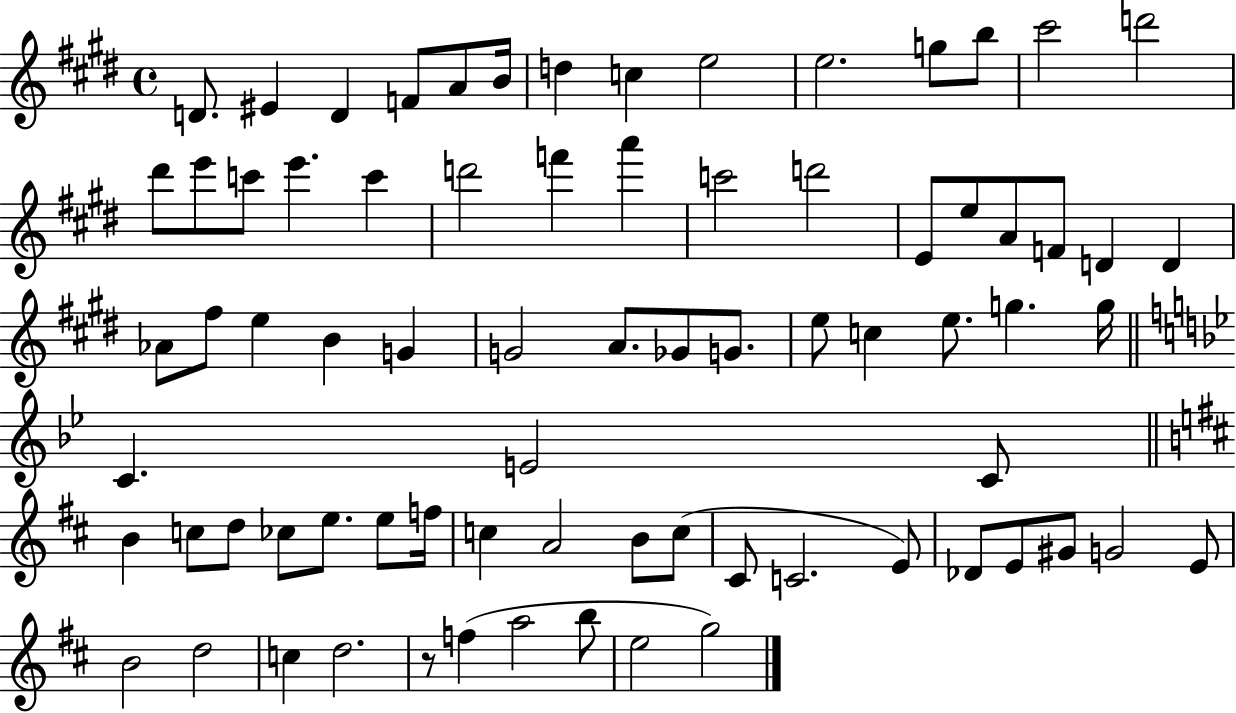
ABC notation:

X:1
T:
M:C
L:1/8
K:E
=D3/2 ^E2 =D2 =F A B/2 | =d2 =c2 e4 | e6 =g b | c'4 =d'4 |
d' e' =c' e'3 =c'2 | =d'4 =f'2 a'2 | =c'4 =d'4 | E e A =F =D2 =D2 |
_A f e2 B2 =G2 | =G4 A3/2 _G =G3/2 | e =c2 e3/2 =g3 =g/2 ||
K:Gm
C3 =E4 C ||
K:Bm
B2 =c d _c e3/2 e =f/2 | =c2 A4 B (=c | C =C6 E) | _D E ^G =G4 E |
B4 d4 | =c2 d6 | z (=f2 a4 b | e4 g4) |]